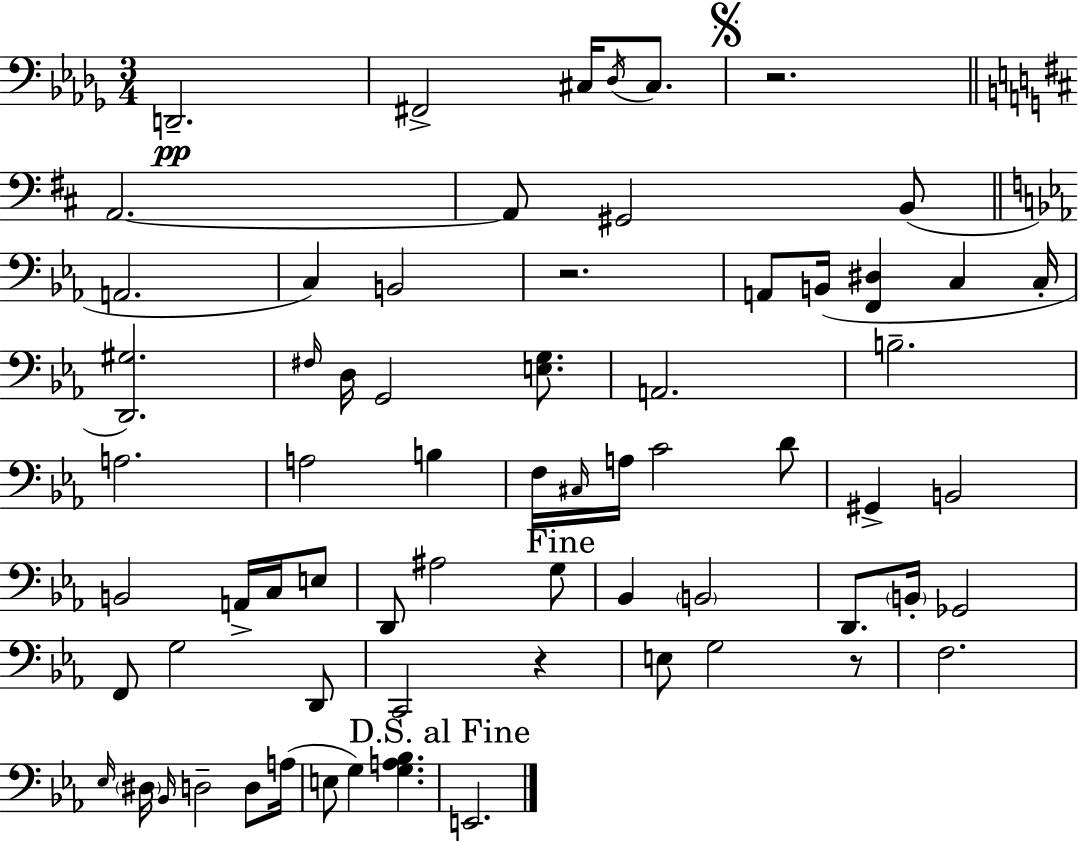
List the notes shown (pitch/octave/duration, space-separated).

D2/h. F#2/h C#3/s {Db3/s} C#3/e. R/h. A2/h. A2/e G#2/h B2/e A2/h. C3/q B2/h R/h. A2/e B2/s [F2,D#3]/q C3/q C3/s [D2,G#3]/h. {F#3/s} D3/s G2/h [E3,G3]/e. A2/h. B3/h. A3/h. A3/h B3/q F3/s {C#3/s} A3/s C4/h D4/e G#2/q B2/h B2/h A2/s C3/s E3/e D2/e A#3/h G3/e Bb2/q B2/h D2/e. B2/s Gb2/h F2/e G3/h D2/e C2/h R/q E3/e G3/h R/e F3/h. {Eb3/s} D#3/s {Bb2/s} D3/h D3/e A3/s E3/e G3/q [G3,A3,Bb3]/q. E2/h.